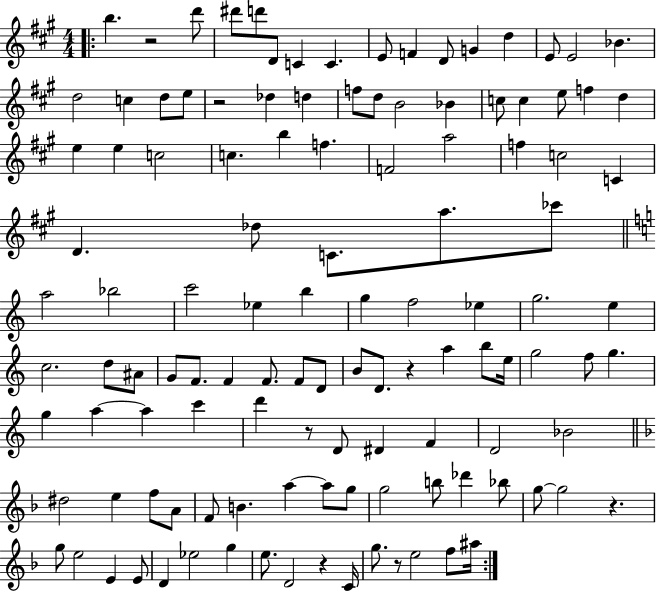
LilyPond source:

{
  \clef treble
  \numericTimeSignature
  \time 4/4
  \key a \major
  \repeat volta 2 { \bar ".|:" b''4. r2 d'''8 | dis'''8 d'''8 d'8 c'4 c'4. | e'8 f'4 d'8 g'4 d''4 | e'8 e'2 bes'4. | \break d''2 c''4 d''8 e''8 | r2 des''4 d''4 | f''8 d''8 b'2 bes'4 | c''8 c''4 e''8 f''4 d''4 | \break e''4 e''4 c''2 | c''4. b''4 f''4. | f'2 a''2 | f''4 c''2 c'4 | \break d'4. des''8 c'8. a''8. ces'''8 | \bar "||" \break \key c \major a''2 bes''2 | c'''2 ees''4 b''4 | g''4 f''2 ees''4 | g''2. e''4 | \break c''2. d''8 ais'8 | g'8 f'8. f'4 f'8. f'8 d'8 | b'8 d'8. r4 a''4 b''8 e''16 | g''2 f''8 g''4. | \break g''4 a''4~ a''4 c'''4 | d'''4 r8 d'8 dis'4 f'4 | d'2 bes'2 | \bar "||" \break \key d \minor dis''2 e''4 f''8 a'8 | f'8 b'4. a''4~ a''8 g''8 | g''2 b''8 des'''4 bes''8 | g''8~ g''2 r4. | \break g''8 e''2 e'4 e'8 | d'4 ees''2 g''4 | e''8. d'2 r4 c'16 | g''8. r8 e''2 f''8 ais''16 | \break }
}